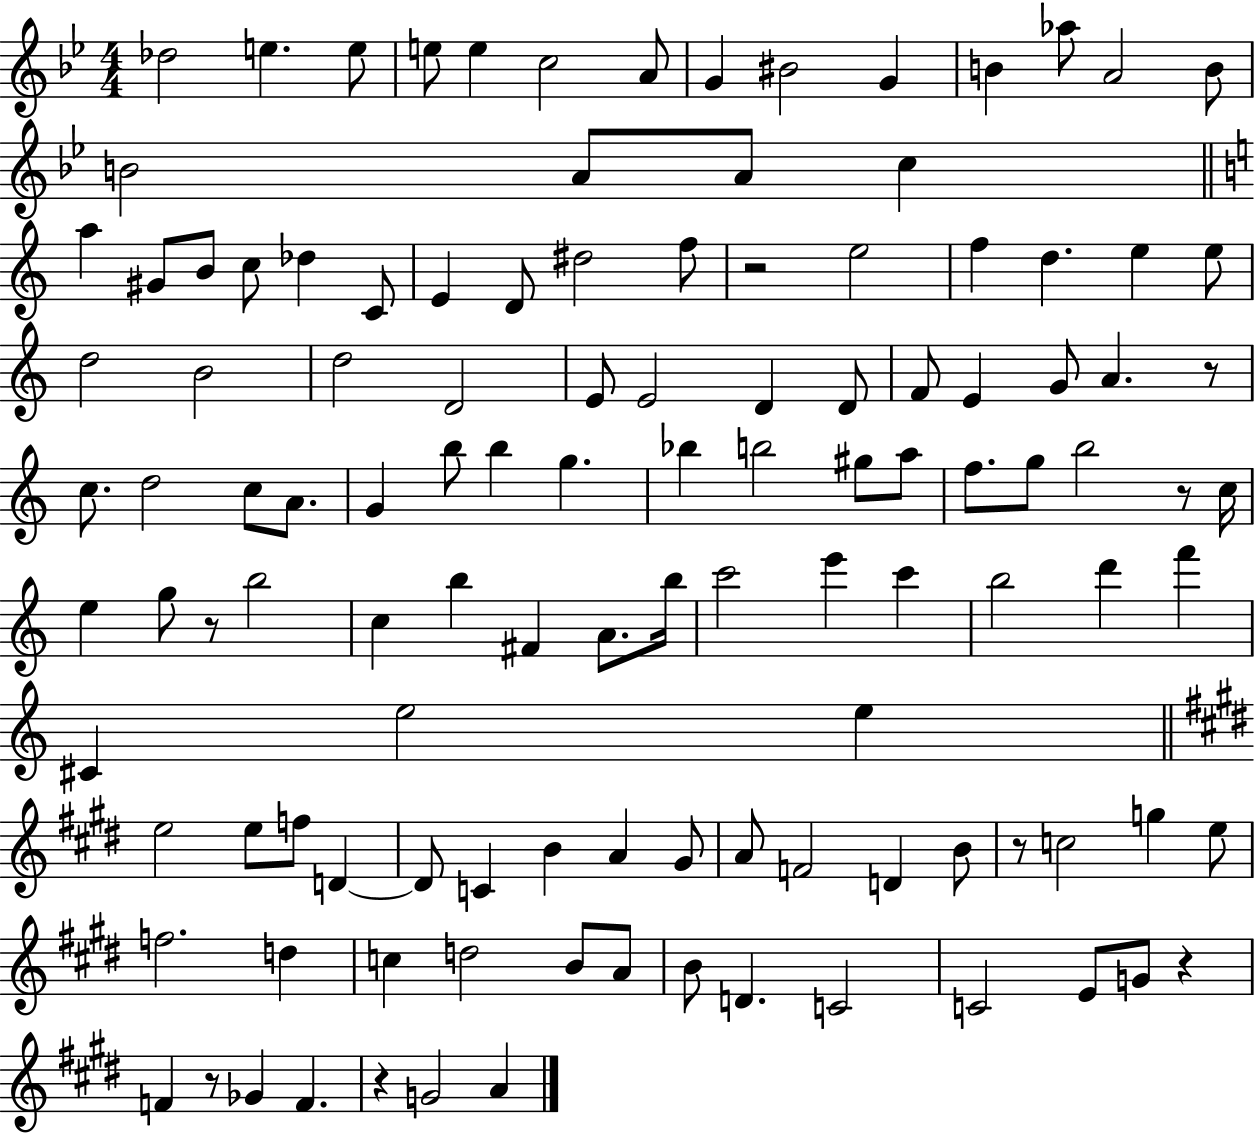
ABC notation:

X:1
T:
M:4/4
L:1/8
K:Bb
_d4 =e3 =e | =e =e2 c4 A | G2 ^B4 G2 | =B2 _a =A4 =B |
=B4 A A c2 ||
K:C
a2 ^G B c _d2 C | E2 D ^d4 f | z4 e4 | f2 d3 e2 e |
d4 B4 | d4 D4 | E E4 D2 D | F E2 G A3 z |
c3/2 d4 c A3/2 | G2 b b2 g3 | _b2 =b4 ^g a | f3/2 g b4 z c/2 |
e2 g z b4 | c2 b2 ^F2 A3/2 b/2 | c'4 e'2 c'2 | b4 d'2 f'2 |
^C2 e4 e2 ||
K:E
e4 e =f =D2- | =D =C2 B2 A2 G | A =F4 =D2 B | z =c4 =g2 e |
=f6 =d2 | =c2 =d4 B A | B =D3 =C4 | =C4 E =G z2 |
=F2 z _G2 =F3 | z2 =G4 A2 |]